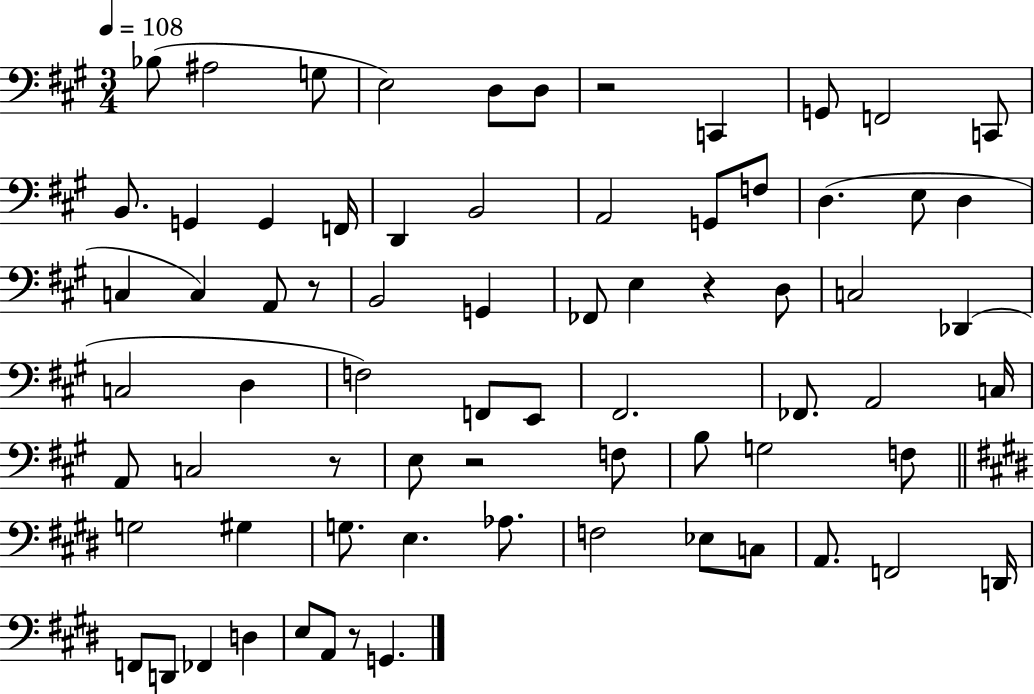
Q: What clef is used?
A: bass